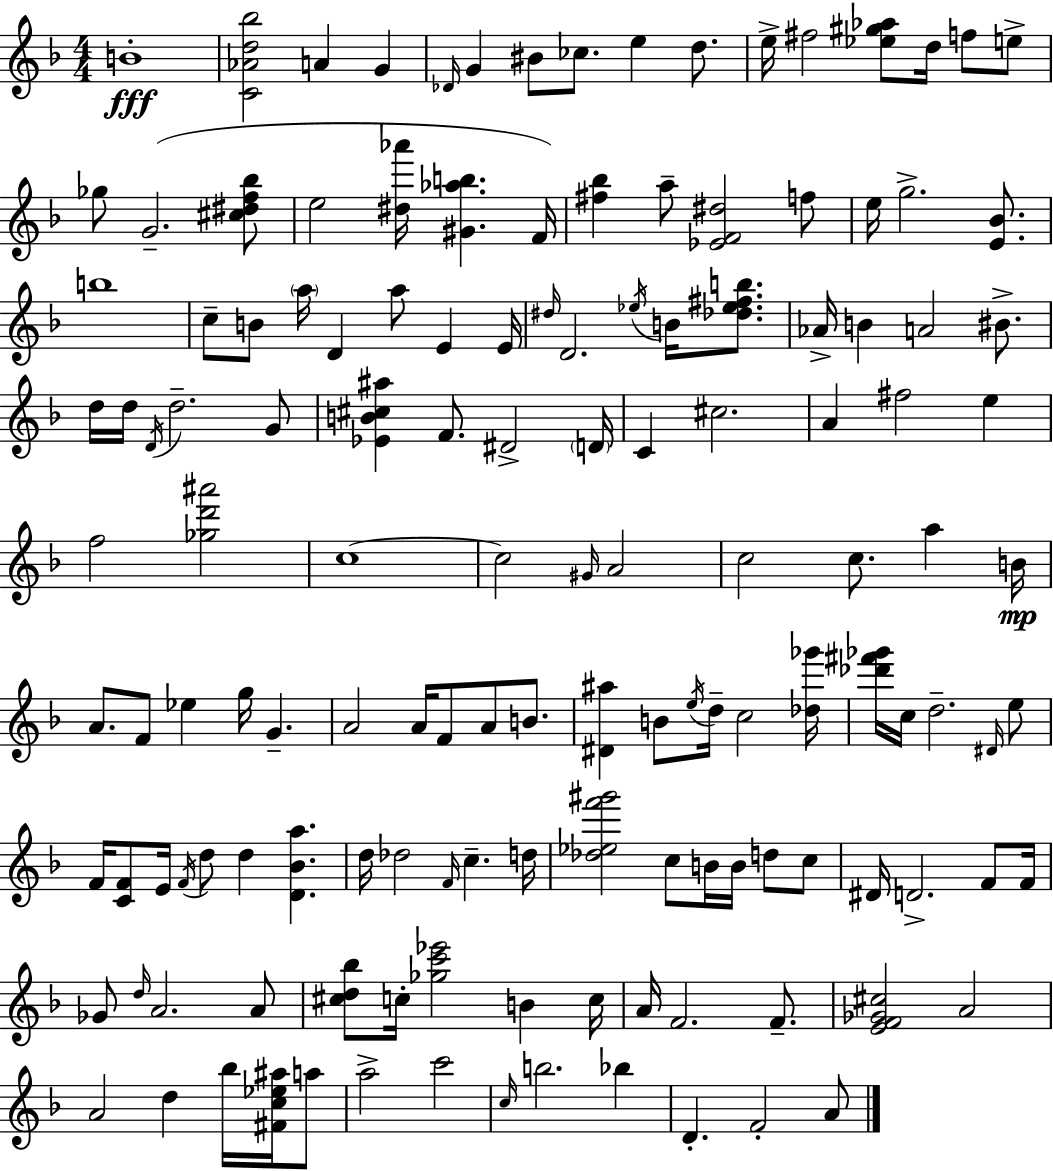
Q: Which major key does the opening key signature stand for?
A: F major